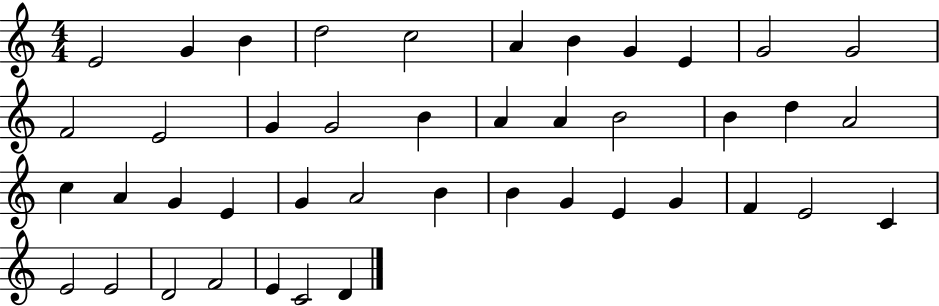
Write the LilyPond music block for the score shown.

{
  \clef treble
  \numericTimeSignature
  \time 4/4
  \key c \major
  e'2 g'4 b'4 | d''2 c''2 | a'4 b'4 g'4 e'4 | g'2 g'2 | \break f'2 e'2 | g'4 g'2 b'4 | a'4 a'4 b'2 | b'4 d''4 a'2 | \break c''4 a'4 g'4 e'4 | g'4 a'2 b'4 | b'4 g'4 e'4 g'4 | f'4 e'2 c'4 | \break e'2 e'2 | d'2 f'2 | e'4 c'2 d'4 | \bar "|."
}